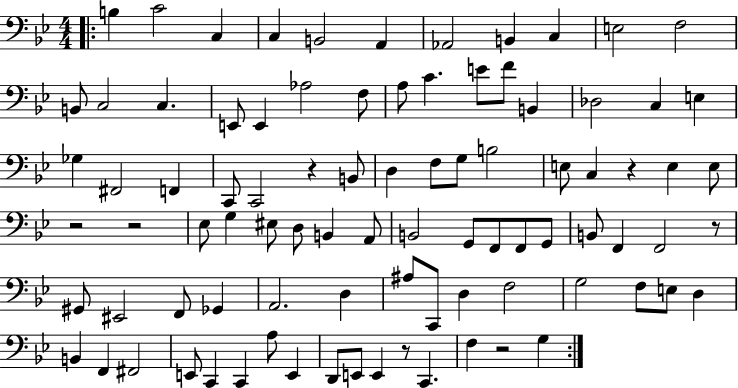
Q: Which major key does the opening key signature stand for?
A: Bb major